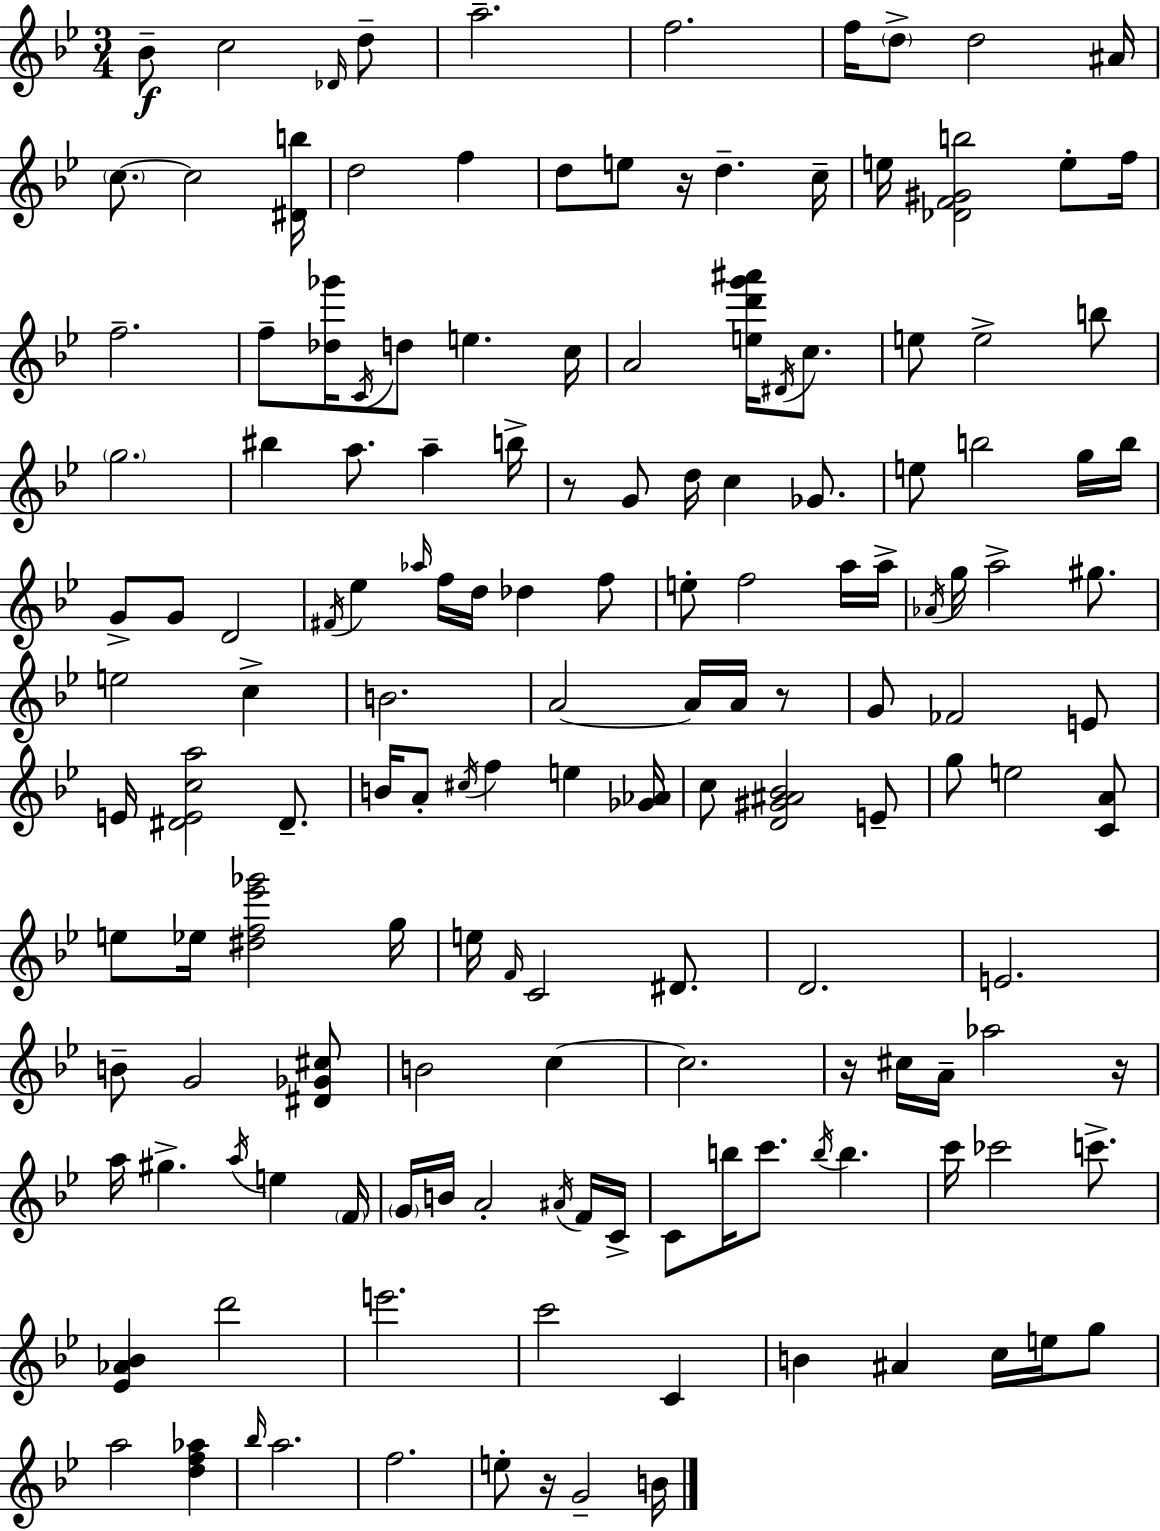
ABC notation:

X:1
T:
M:3/4
L:1/8
K:Bb
!f!!tenuto!B c4 {_D/2} !tenuto!=d | !tenuto!a6 | f6 | f/2 !accent!d d4 ^A/2 |
c3/2- c4 [^D=b]/2 | d4 f2 | d =e z/2 !tenuto!d3 !tenuto!c/2 | =e/2 [_DF^G=b]4 .=e f/2 |
!tenuto!f6 | !tenuto!f [_d_g']/2 {/C/2} =d =e3 c/2 | A4 [=ed'g'^a']/2 {/^D/2} c3/2 | =e !accent!=e4 =b |
g6 | ^b2 a3/2 !tenuto!a2 !accent!=b/2 | z G d/2 c2 _G3/2 | =e =b4 g/2 =b/2 |
!accent!G G D4 | {/^F/2} e2 {_a/2} =f/2 d/2 _d2 =f | .=e f4 a/2 !accent!a/2 | {/_A/2} g/2 !accent!=a4 ^g3/2 |
=e4 !accent!c2 | =B6 | A4- A/2 A/2 z | G _F4 =E |
=E/2 [^D=Eca]4 !tenuto!^D3/2 | =B/2 .A {/^c/2} f2 =e2 [_G_A]/2 | c [D^G^AB]4 !tenuto!=E | g =e4 [CA] |
=e _e/2 [^df_e'_g']4 =g/2 | =e/2 {F/2} C4 ^D3/2 | D6 | =E6 |
!tenuto!=B G4 [^D_G^c] | =B4 c2- | c6 | z/2 ^c/2 !tenuto!A/2 _a4 z/2 |
a/2 !accent!^g3 {/a/2} =e2 F/2 | G/2 =B/2 .A4 {/^A/2} F/2 !accent!C/2 | C =b/2 c'3/2 {/=b/2} =b3 | c'/2 _c'4 !accent!=c'3/2 |
[E_AB]2 d'4 | =e'6 | c'4 C2 | =B2 ^A2 c/2 =e/2 g |
a4 [df_a]2 | {b/2} a6 | f6 | .=e z/2 !tenuto!G4 =B/2 |]